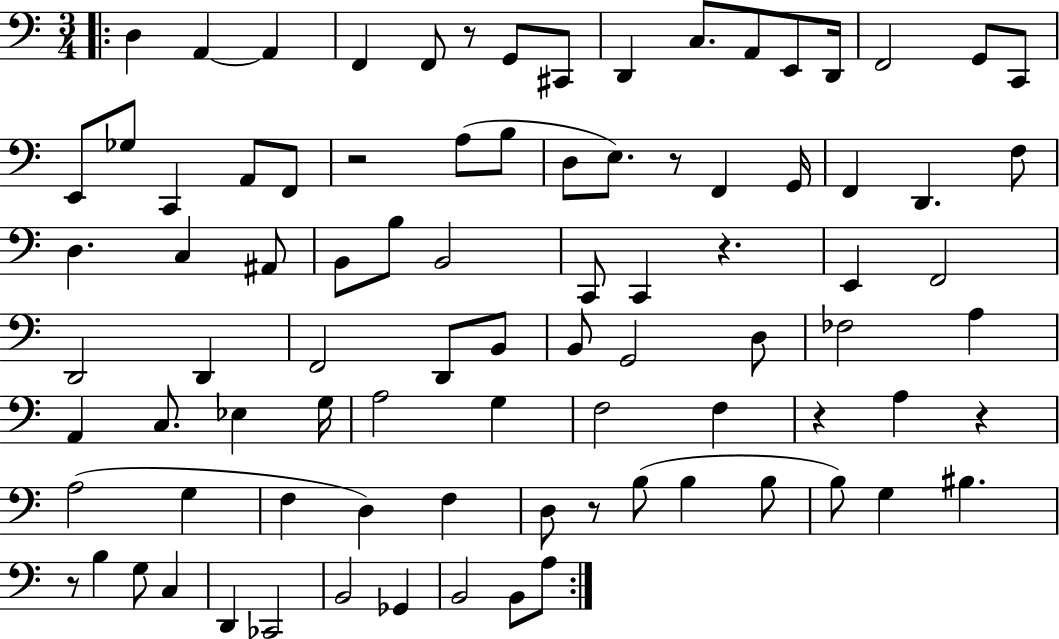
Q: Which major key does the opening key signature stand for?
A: C major